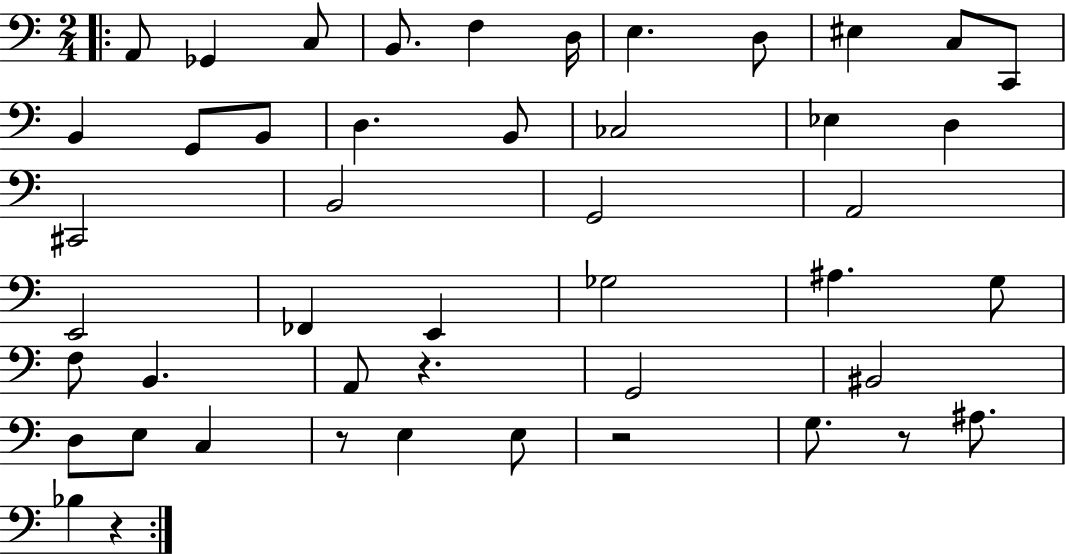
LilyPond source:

{
  \clef bass
  \numericTimeSignature
  \time 2/4
  \key c \major
  \repeat volta 2 { \bar ".|:" a,8 ges,4 c8 | b,8. f4 d16 | e4. d8 | eis4 c8 c,8 | \break b,4 g,8 b,8 | d4. b,8 | ces2 | ees4 d4 | \break cis,2 | b,2 | g,2 | a,2 | \break e,2 | fes,4 e,4 | ges2 | ais4. g8 | \break f8 b,4. | a,8 r4. | g,2 | bis,2 | \break d8 e8 c4 | r8 e4 e8 | r2 | g8. r8 ais8. | \break bes4 r4 | }
}